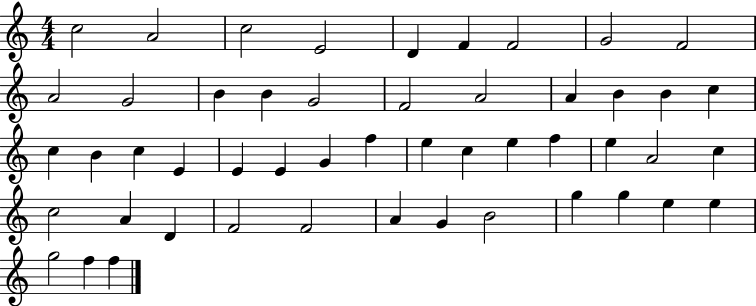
{
  \clef treble
  \numericTimeSignature
  \time 4/4
  \key c \major
  c''2 a'2 | c''2 e'2 | d'4 f'4 f'2 | g'2 f'2 | \break a'2 g'2 | b'4 b'4 g'2 | f'2 a'2 | a'4 b'4 b'4 c''4 | \break c''4 b'4 c''4 e'4 | e'4 e'4 g'4 f''4 | e''4 c''4 e''4 f''4 | e''4 a'2 c''4 | \break c''2 a'4 d'4 | f'2 f'2 | a'4 g'4 b'2 | g''4 g''4 e''4 e''4 | \break g''2 f''4 f''4 | \bar "|."
}